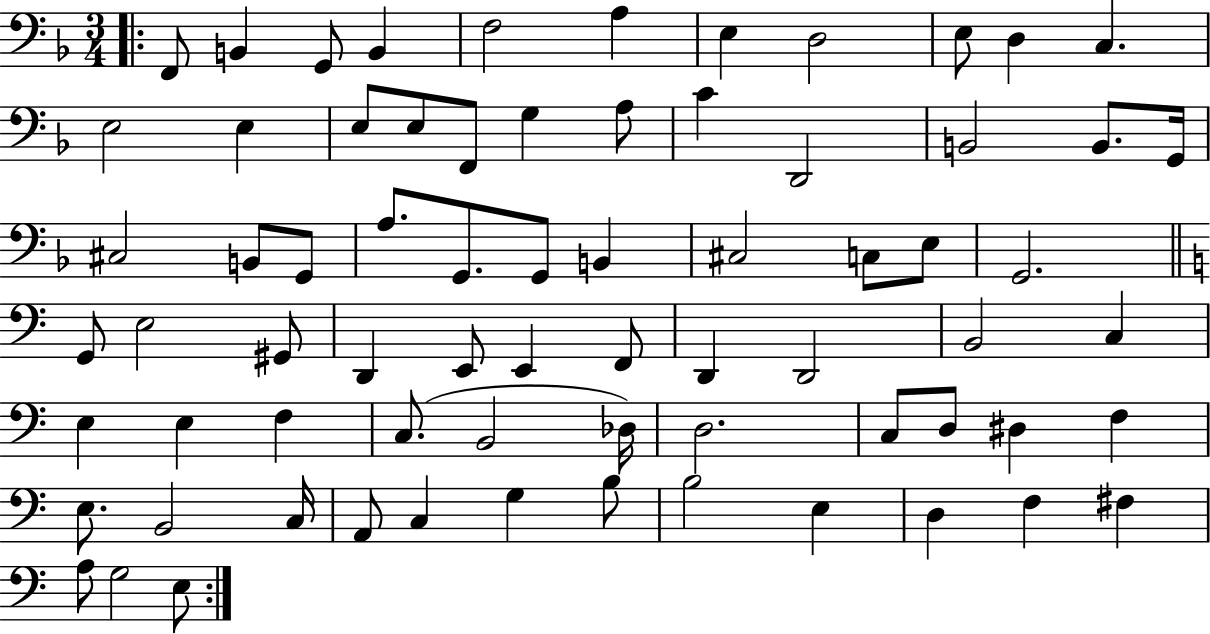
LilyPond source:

{
  \clef bass
  \numericTimeSignature
  \time 3/4
  \key f \major
  \repeat volta 2 { \bar ".|:" f,8 b,4 g,8 b,4 | f2 a4 | e4 d2 | e8 d4 c4. | \break e2 e4 | e8 e8 f,8 g4 a8 | c'4 d,2 | b,2 b,8. g,16 | \break cis2 b,8 g,8 | a8. g,8. g,8 b,4 | cis2 c8 e8 | g,2. | \break \bar "||" \break \key c \major g,8 e2 gis,8 | d,4 e,8 e,4 f,8 | d,4 d,2 | b,2 c4 | \break e4 e4 f4 | c8.( b,2 des16) | d2. | c8 d8 dis4 f4 | \break e8. b,2 c16 | a,8 c4 g4 b8 | b2 e4 | d4 f4 fis4 | \break a8 g2 e8 | }
}